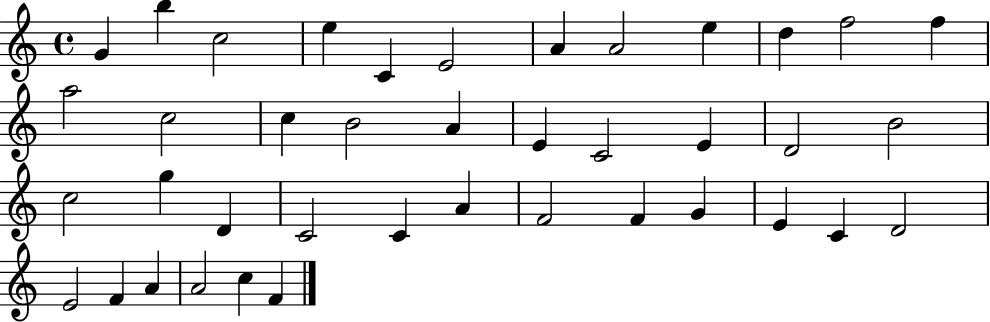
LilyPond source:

{
  \clef treble
  \time 4/4
  \defaultTimeSignature
  \key c \major
  g'4 b''4 c''2 | e''4 c'4 e'2 | a'4 a'2 e''4 | d''4 f''2 f''4 | \break a''2 c''2 | c''4 b'2 a'4 | e'4 c'2 e'4 | d'2 b'2 | \break c''2 g''4 d'4 | c'2 c'4 a'4 | f'2 f'4 g'4 | e'4 c'4 d'2 | \break e'2 f'4 a'4 | a'2 c''4 f'4 | \bar "|."
}